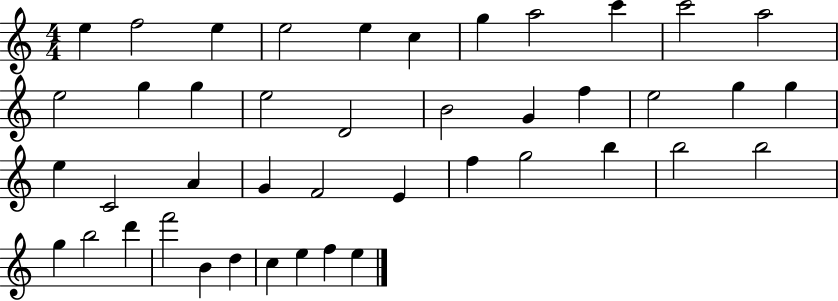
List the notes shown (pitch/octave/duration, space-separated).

E5/q F5/h E5/q E5/h E5/q C5/q G5/q A5/h C6/q C6/h A5/h E5/h G5/q G5/q E5/h D4/h B4/h G4/q F5/q E5/h G5/q G5/q E5/q C4/h A4/q G4/q F4/h E4/q F5/q G5/h B5/q B5/h B5/h G5/q B5/h D6/q F6/h B4/q D5/q C5/q E5/q F5/q E5/q